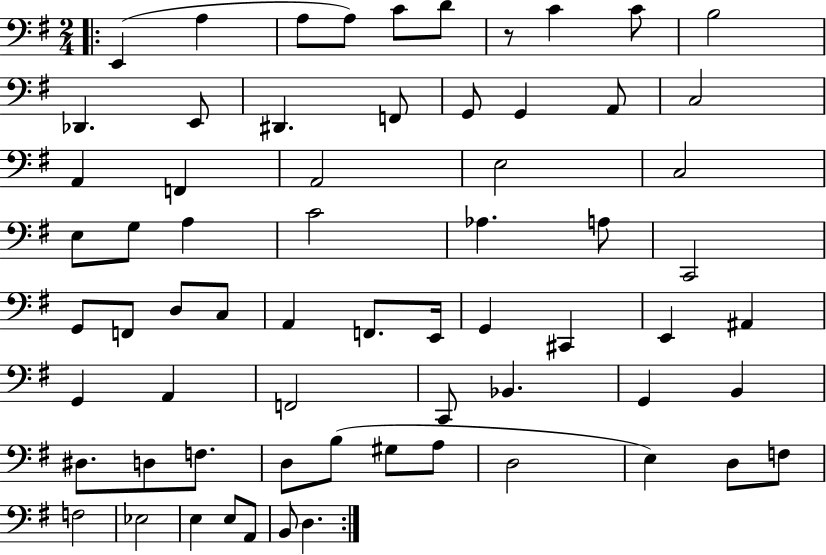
X:1
T:
M:2/4
L:1/8
K:G clef=bass
|: (E,,2 A,2 | A, A,) C D | z C2 C | B,4 |
_D,,3 E,, | ^D,,3 =F,, | G,, G,,2 A,, | C,4 |
A,,2 =F,,2 | A,,4 | E,4 | C,4 |
E, G, A,2 | C4 | _A,3 =A, | C,,4 |
G,, =F,, D, C, | A,,2 =F,,3/2 E,,/2 | G,,2 ^C,,2 | E,,2 ^A,,2 |
G,,2 A,,2 | =F,,4 | C,, _B,,3 | G,,2 B,,2 |
^D,3/2 =D, =F,3/2 | D, (B, ^G, A, | D,4 | E,2) D, =F, |
=F,4 | _E,4 | E,2 E, A,, | B,, D,3 :|